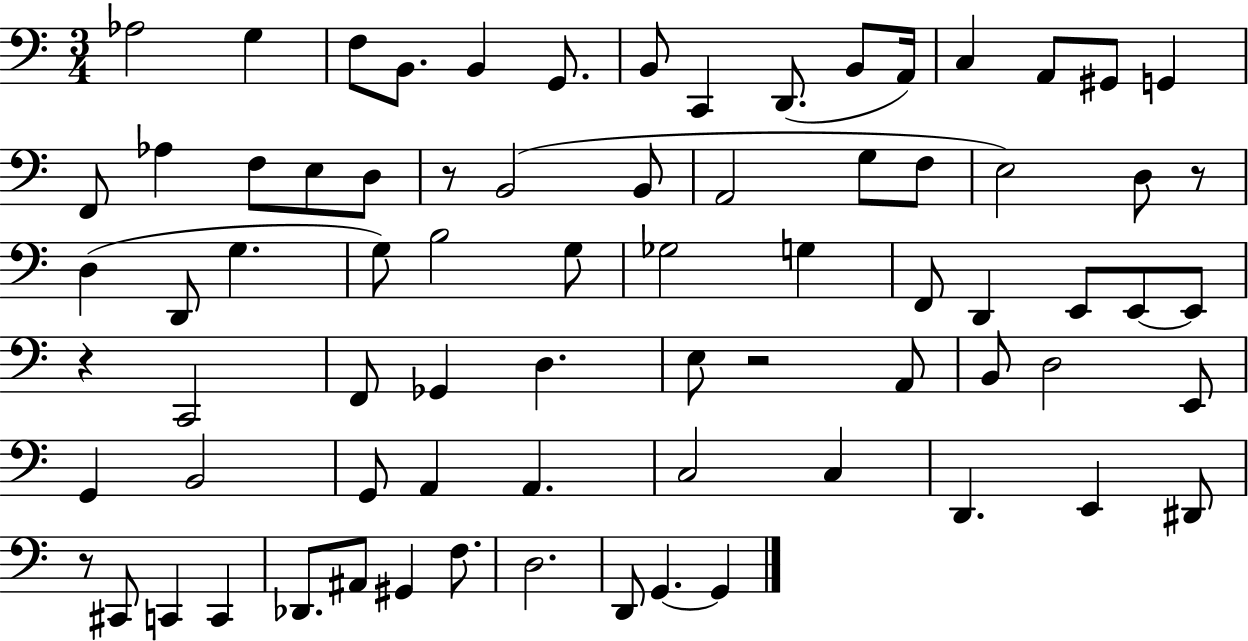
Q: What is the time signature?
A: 3/4